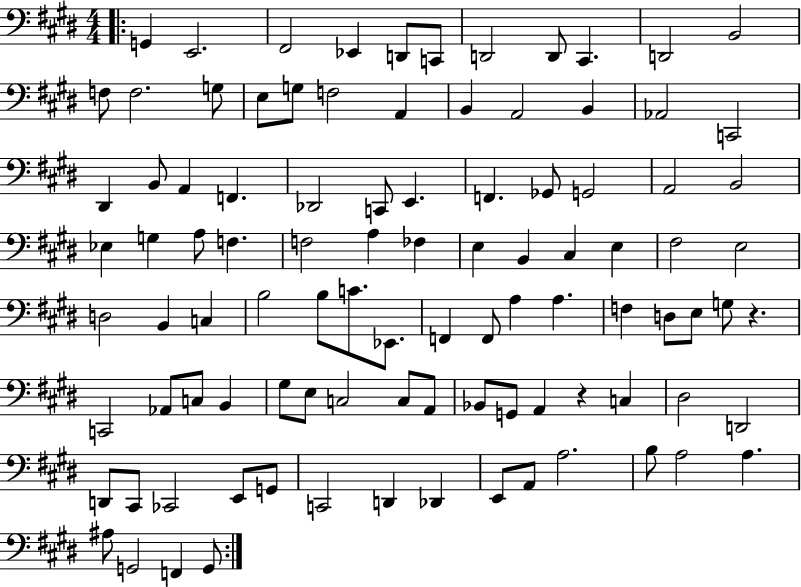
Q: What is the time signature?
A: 4/4